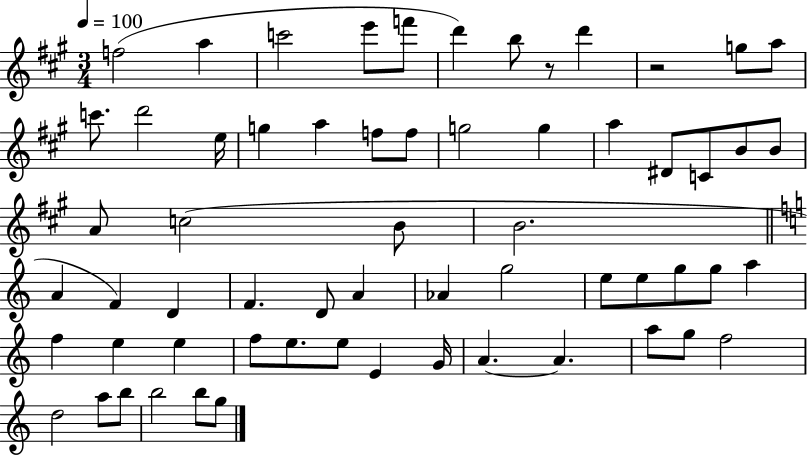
F5/h A5/q C6/h E6/e F6/e D6/q B5/e R/e D6/q R/h G5/e A5/e C6/e. D6/h E5/s G5/q A5/q F5/e F5/e G5/h G5/q A5/q D#4/e C4/e B4/e B4/e A4/e C5/h B4/e B4/h. A4/q F4/q D4/q F4/q. D4/e A4/q Ab4/q G5/h E5/e E5/e G5/e G5/e A5/q F5/q E5/q E5/q F5/e E5/e. E5/e E4/q G4/s A4/q. A4/q. A5/e G5/e F5/h D5/h A5/e B5/e B5/h B5/e G5/e